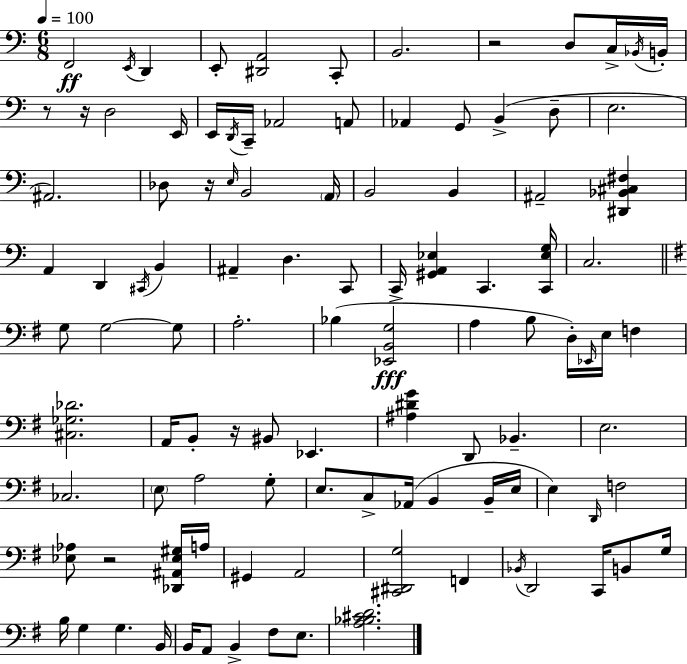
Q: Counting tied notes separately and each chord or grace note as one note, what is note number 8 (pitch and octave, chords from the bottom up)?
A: D3